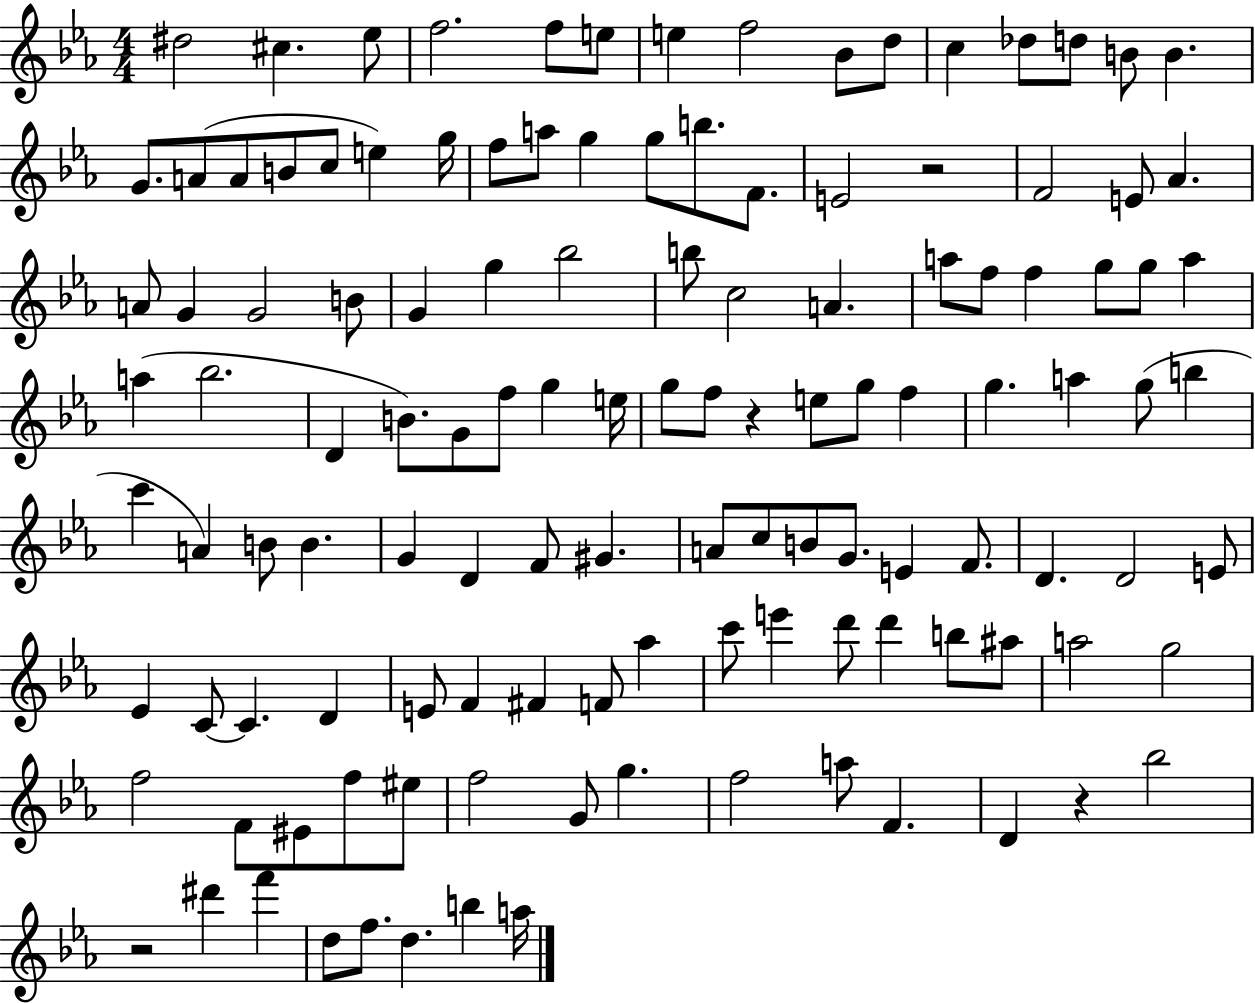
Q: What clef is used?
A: treble